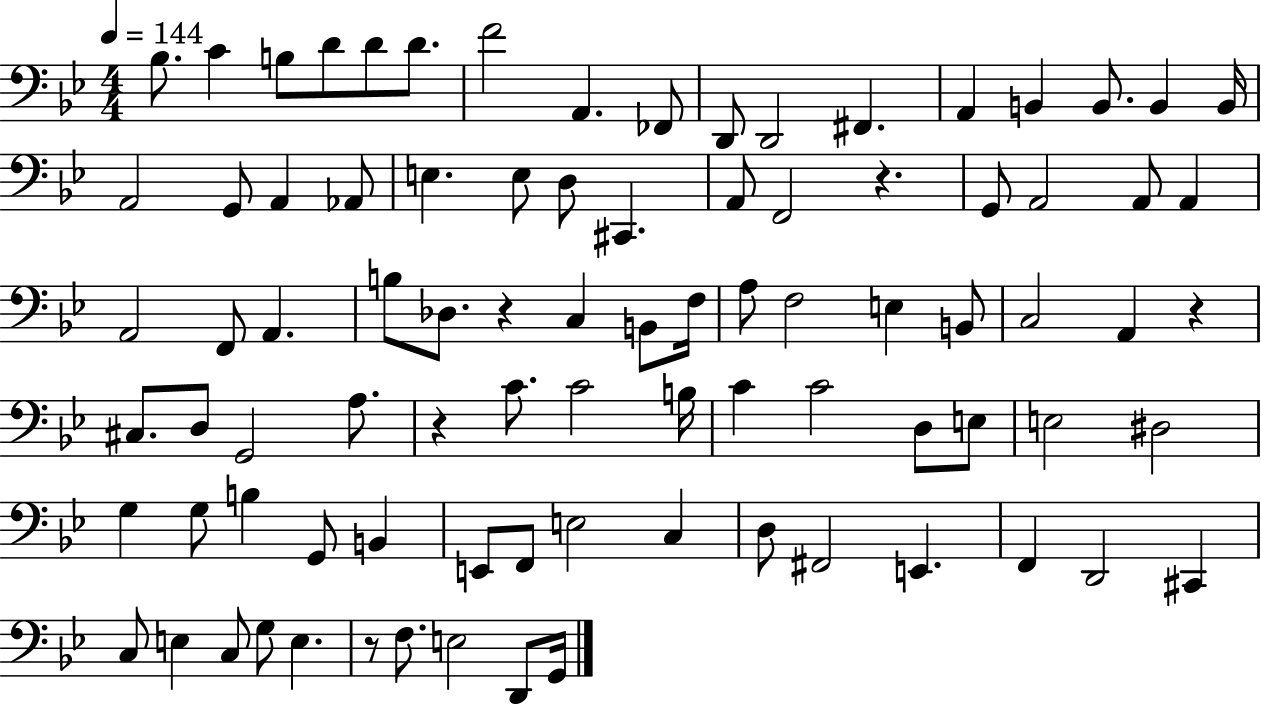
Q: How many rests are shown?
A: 5